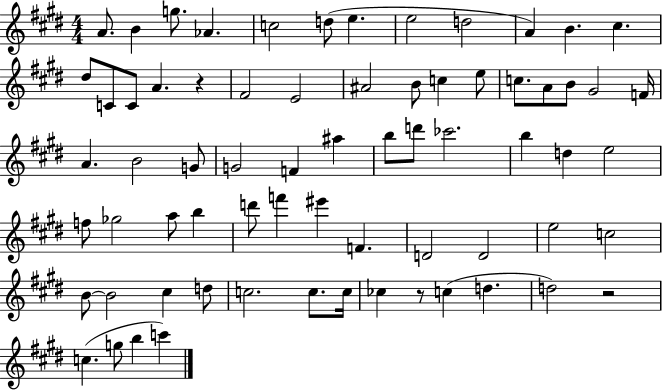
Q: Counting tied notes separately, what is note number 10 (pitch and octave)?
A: A4